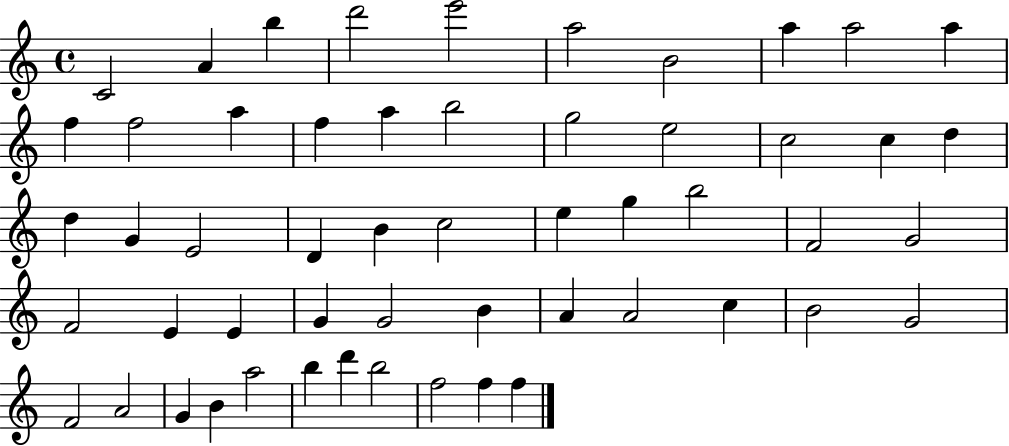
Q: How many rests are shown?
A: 0